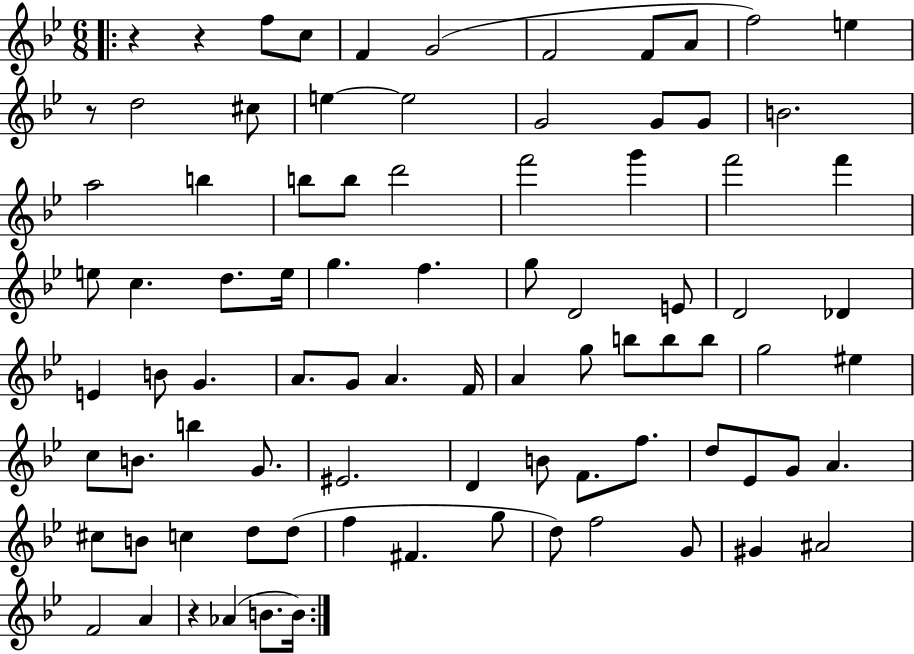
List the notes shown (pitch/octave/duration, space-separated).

R/q R/q F5/e C5/e F4/q G4/h F4/h F4/e A4/e F5/h E5/q R/e D5/h C#5/e E5/q E5/h G4/h G4/e G4/e B4/h. A5/h B5/q B5/e B5/e D6/h F6/h G6/q F6/h F6/q E5/e C5/q. D5/e. E5/s G5/q. F5/q. G5/e D4/h E4/e D4/h Db4/q E4/q B4/e G4/q. A4/e. G4/e A4/q. F4/s A4/q G5/e B5/e B5/e B5/e G5/h E#5/q C5/e B4/e. B5/q G4/e. E#4/h. D4/q B4/e F4/e. F5/e. D5/e Eb4/e G4/e A4/q. C#5/e B4/e C5/q D5/e D5/e F5/q F#4/q. G5/e D5/e F5/h G4/e G#4/q A#4/h F4/h A4/q R/q Ab4/q B4/e. B4/s